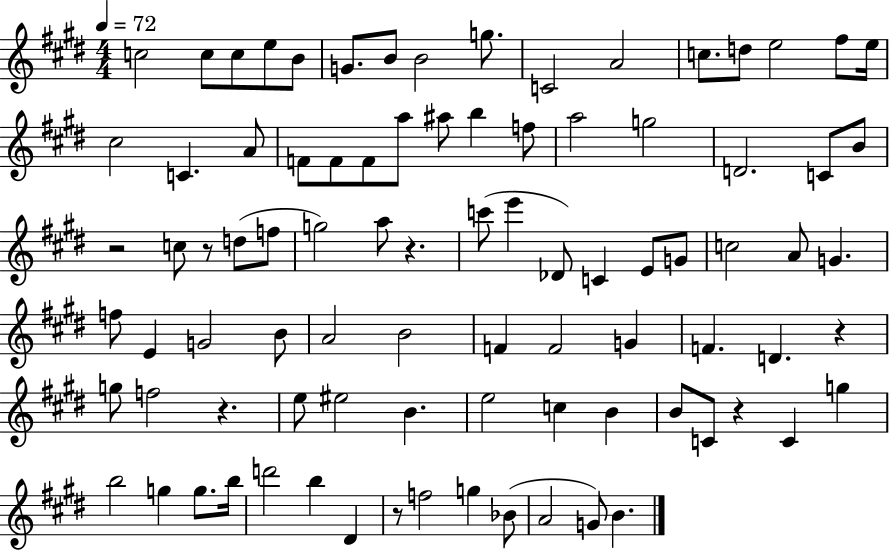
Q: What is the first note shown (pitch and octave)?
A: C5